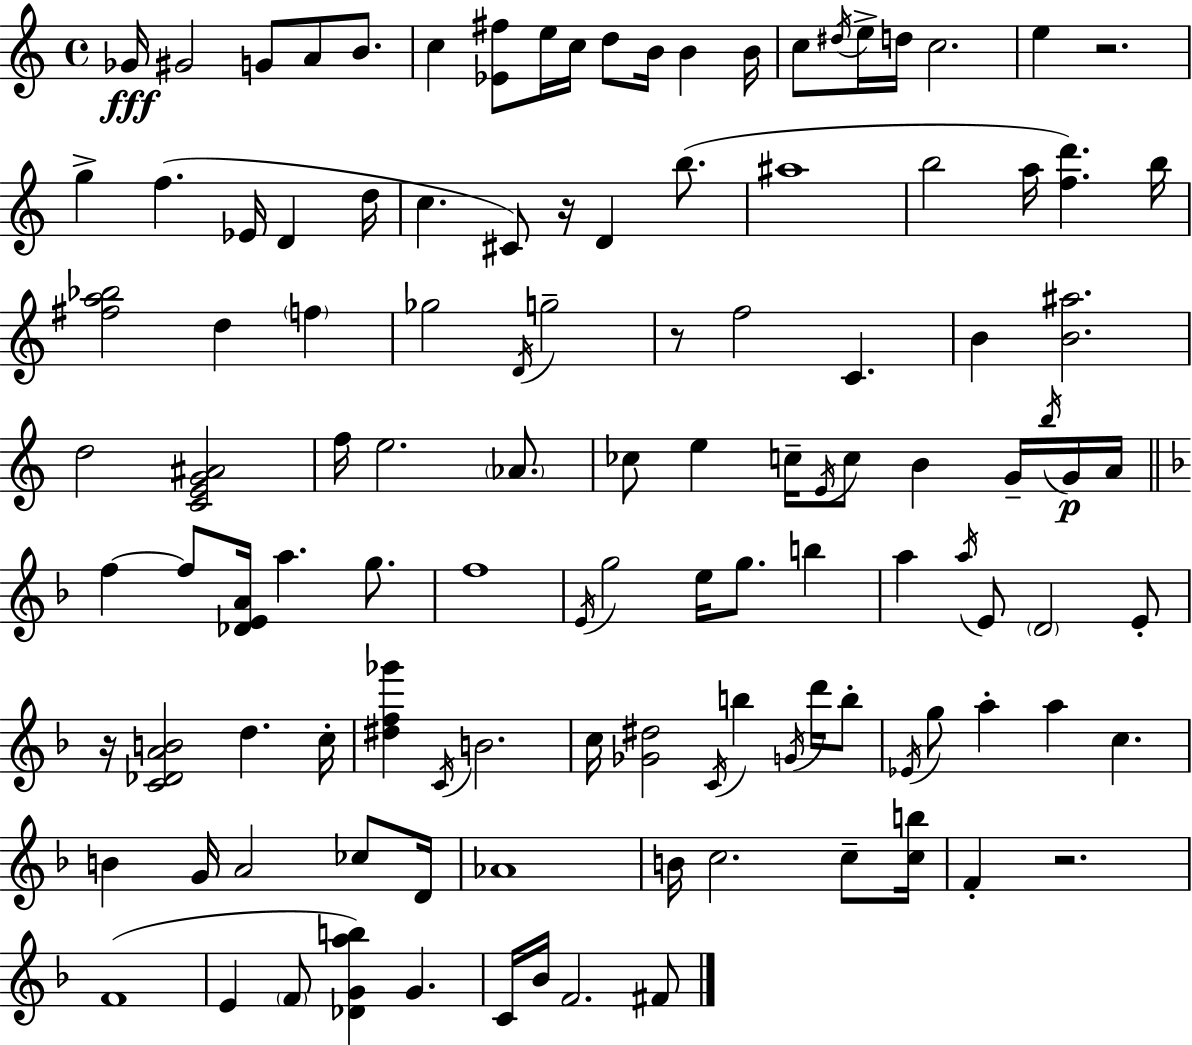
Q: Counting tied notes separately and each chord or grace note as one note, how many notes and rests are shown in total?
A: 117